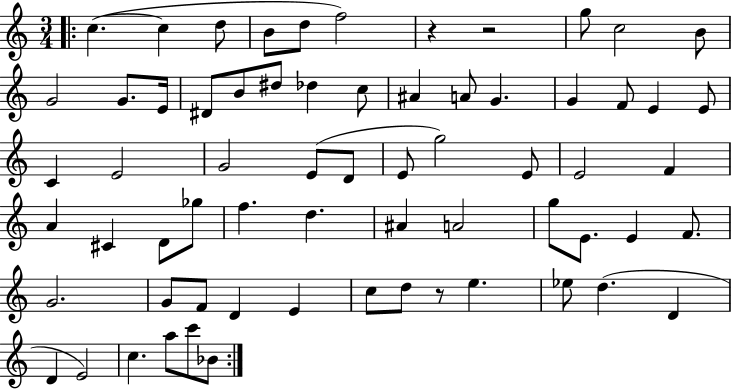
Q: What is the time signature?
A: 3/4